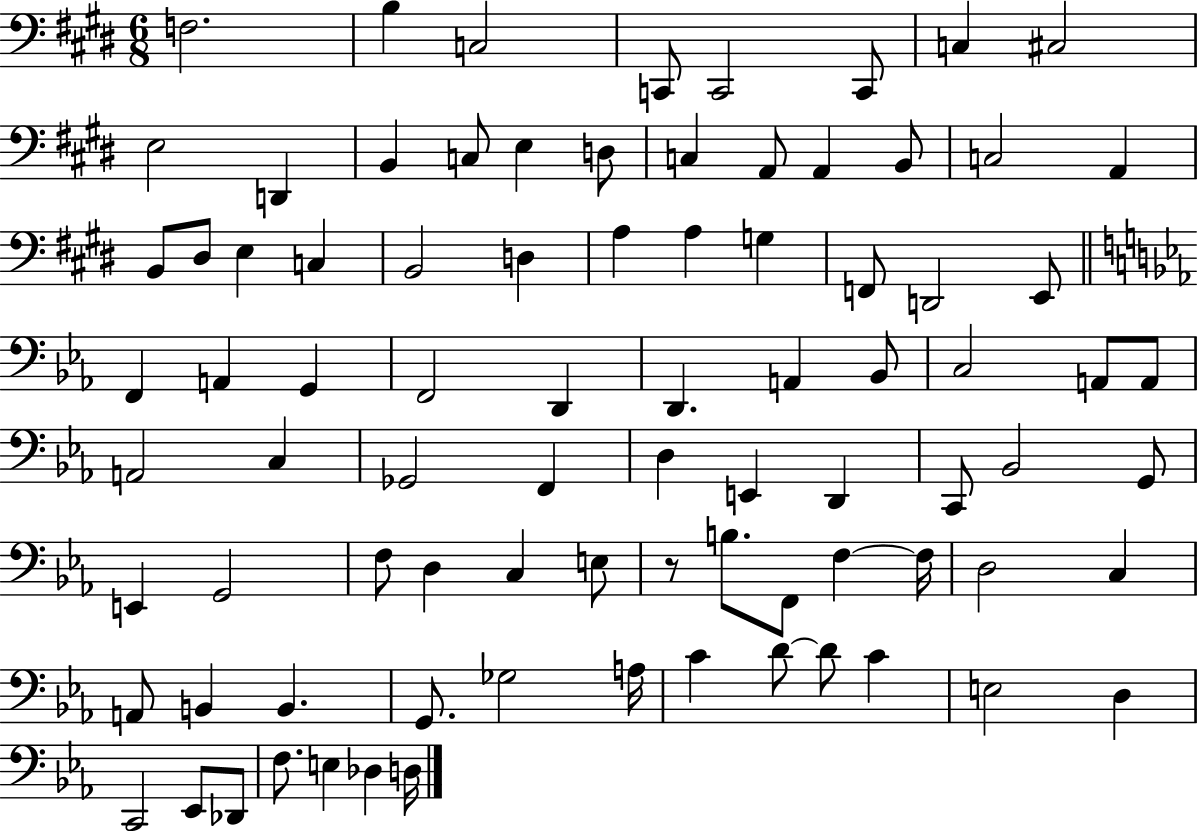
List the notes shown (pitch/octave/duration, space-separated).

F3/h. B3/q C3/h C2/e C2/h C2/e C3/q C#3/h E3/h D2/q B2/q C3/e E3/q D3/e C3/q A2/e A2/q B2/e C3/h A2/q B2/e D#3/e E3/q C3/q B2/h D3/q A3/q A3/q G3/q F2/e D2/h E2/e F2/q A2/q G2/q F2/h D2/q D2/q. A2/q Bb2/e C3/h A2/e A2/e A2/h C3/q Gb2/h F2/q D3/q E2/q D2/q C2/e Bb2/h G2/e E2/q G2/h F3/e D3/q C3/q E3/e R/e B3/e. F2/e F3/q F3/s D3/h C3/q A2/e B2/q B2/q. G2/e. Gb3/h A3/s C4/q D4/e D4/e C4/q E3/h D3/q C2/h Eb2/e Db2/e F3/e. E3/q Db3/q D3/s